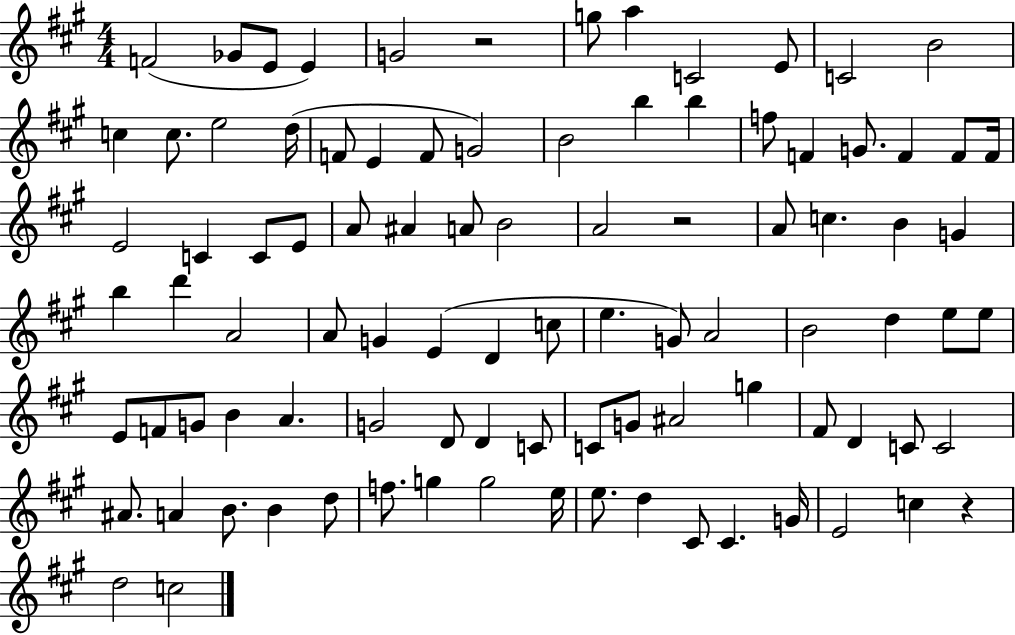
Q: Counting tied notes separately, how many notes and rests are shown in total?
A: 94